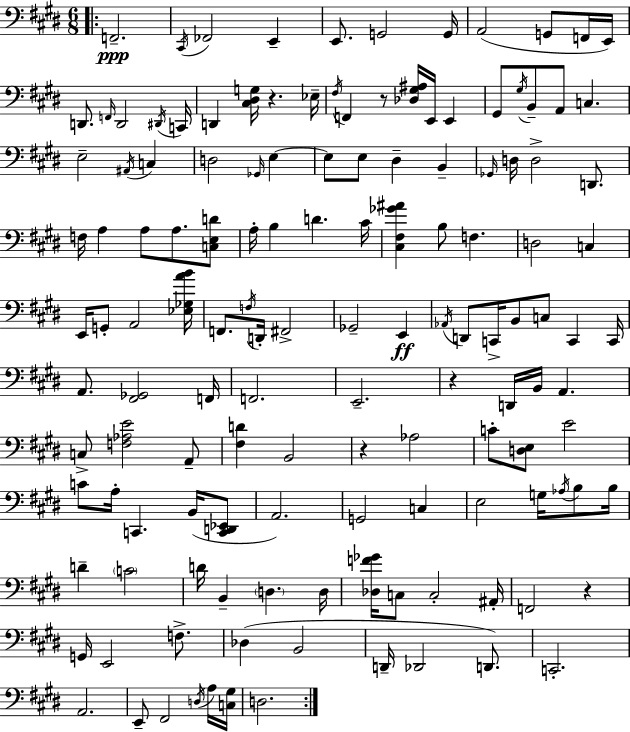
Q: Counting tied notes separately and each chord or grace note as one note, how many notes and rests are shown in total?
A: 136